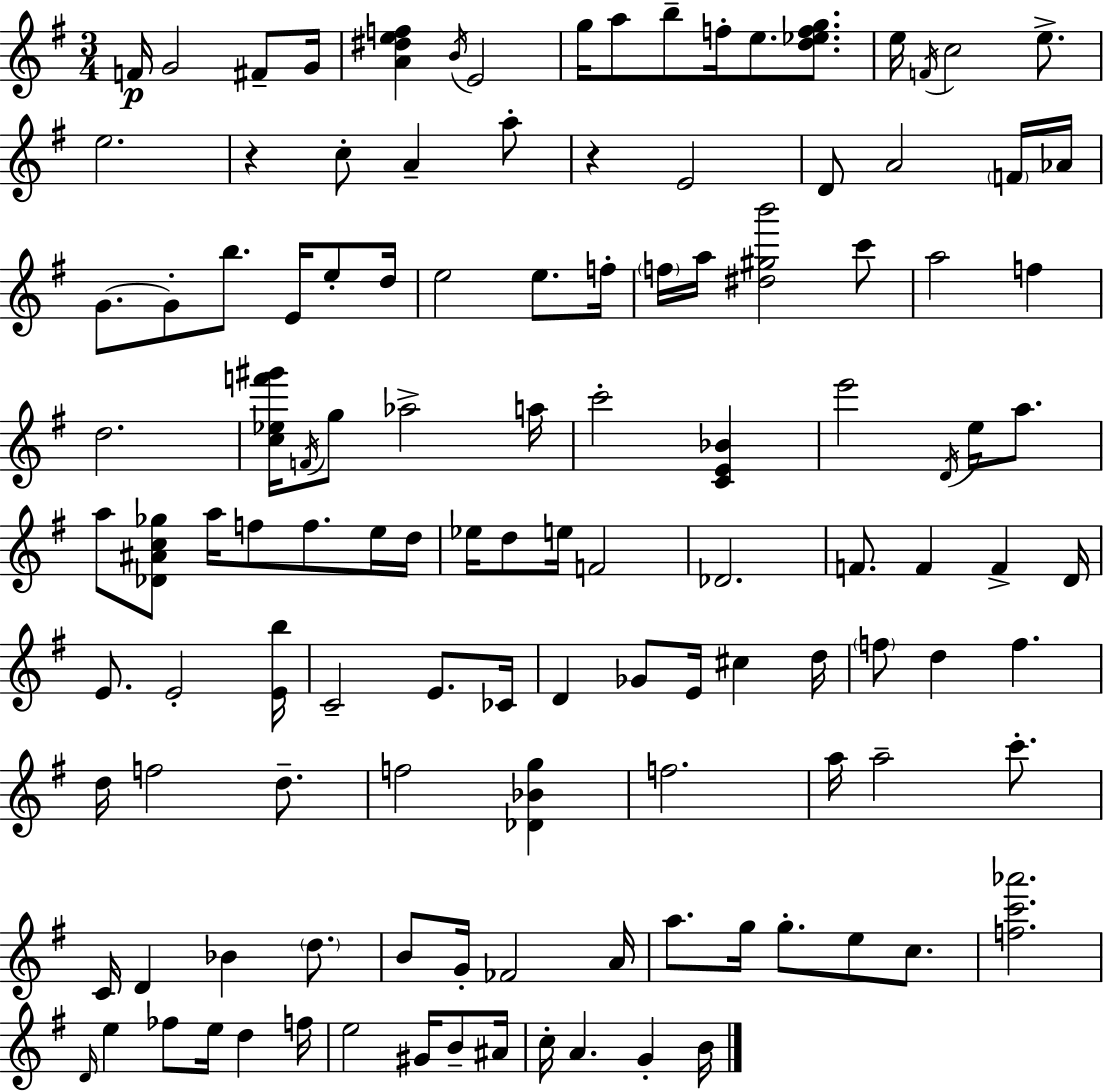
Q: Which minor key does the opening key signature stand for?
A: E minor